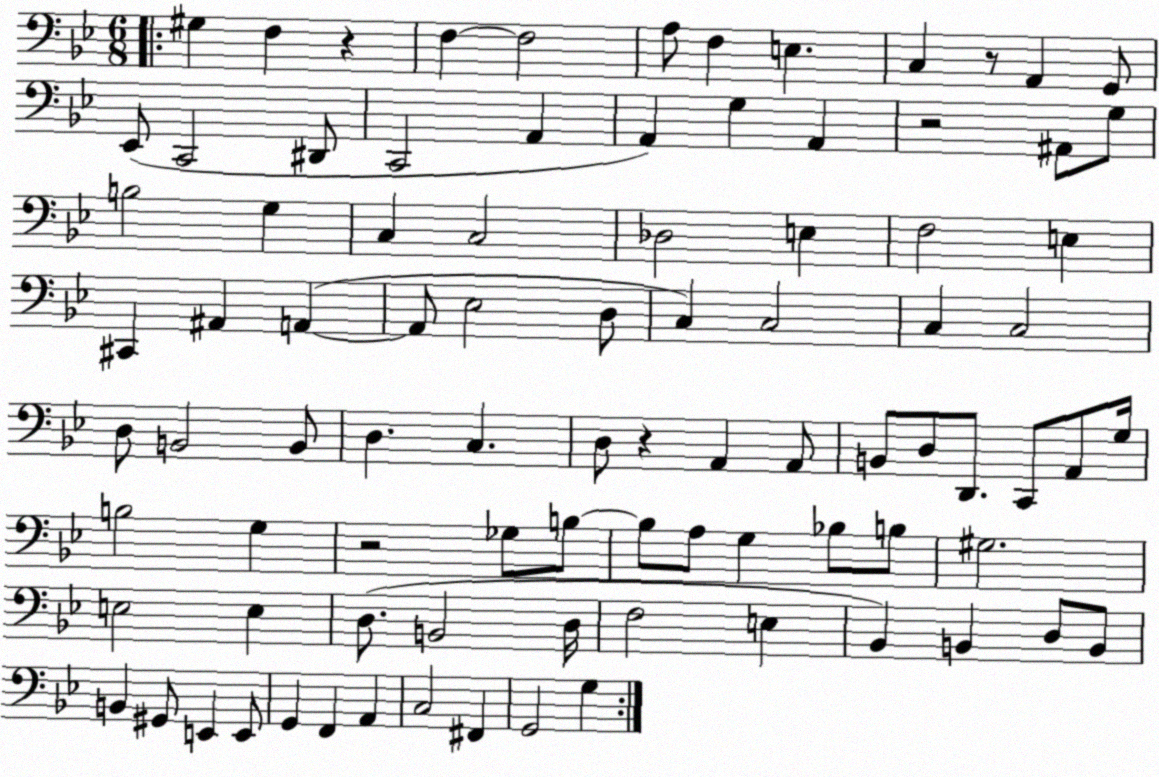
X:1
T:
M:6/8
L:1/8
K:Bb clef=bass
|: ^G,2 F,2 z2 | F,2- F,4 | A, F,2 =E,3 | C,2 z A,,2 G,, |
(E,, C,,4 ^D,, | C,,4 A,,2 | A,,2) G,2 A,,2 | z4 ^A,, G, |
=B,4 G,2 | C,2 C,4 | _D,4 =E,2 | F,4 =E,2 |
^C,,2 ^A,,2 (=A,,2- | A,, E,4 D, | C,2) C,4 | C,2 C,4 |
D, =B,,4 =B,, | D,3 C,3 | D, z2 A,,2 A,, | =B,, D, D,,3/2 C,, A,, G,/2 |
=B,4 G,2 | z4 _G, =B,- | =B, A, G,2 _B, =B, | ^G,6 |
=E,4 =E,2 | (D,3/2 =B,,4 D,/2 | F,4 =E,2 | B,,2) =B,,2 D, =B,, |
=B,,2 ^G,, =E,,2 =E,, | G,,2 F,,2 A,,2 | C,4 ^F,,2 | G,,4 G,2 :|